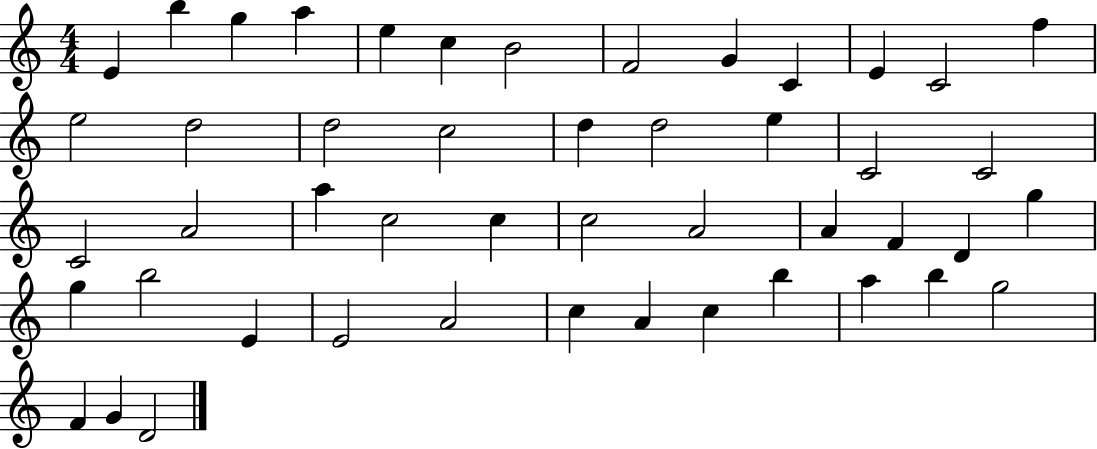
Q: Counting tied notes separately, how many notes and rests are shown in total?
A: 48